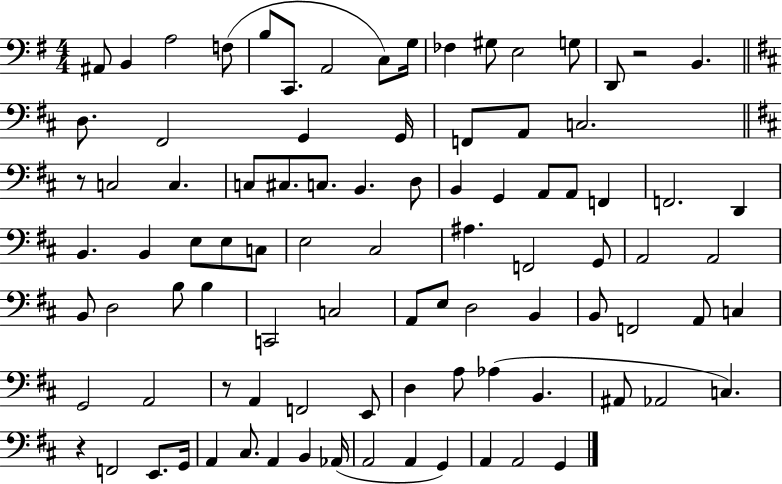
{
  \clef bass
  \numericTimeSignature
  \time 4/4
  \key g \major
  ais,8 b,4 a2 f8( | b8 c,8. a,2 c8) g16 | fes4 gis8 e2 g8 | d,8 r2 b,4. | \break \bar "||" \break \key d \major d8. fis,2 g,4 g,16 | f,8 a,8 c2. | \bar "||" \break \key d \major r8 c2 c4. | c8 cis8. c8. b,4. d8 | b,4 g,4 a,8 a,8 f,4 | f,2. d,4 | \break b,4. b,4 e8 e8 c8 | e2 cis2 | ais4. f,2 g,8 | a,2 a,2 | \break b,8 d2 b8 b4 | c,2 c2 | a,8 e8 d2 b,4 | b,8 f,2 a,8 c4 | \break g,2 a,2 | r8 a,4 f,2 e,8 | d4 a8 aes4( b,4. | ais,8 aes,2 c4.) | \break r4 f,2 e,8. g,16 | a,4 cis8. a,4 b,4 aes,16( | a,2 a,4 g,4) | a,4 a,2 g,4 | \break \bar "|."
}